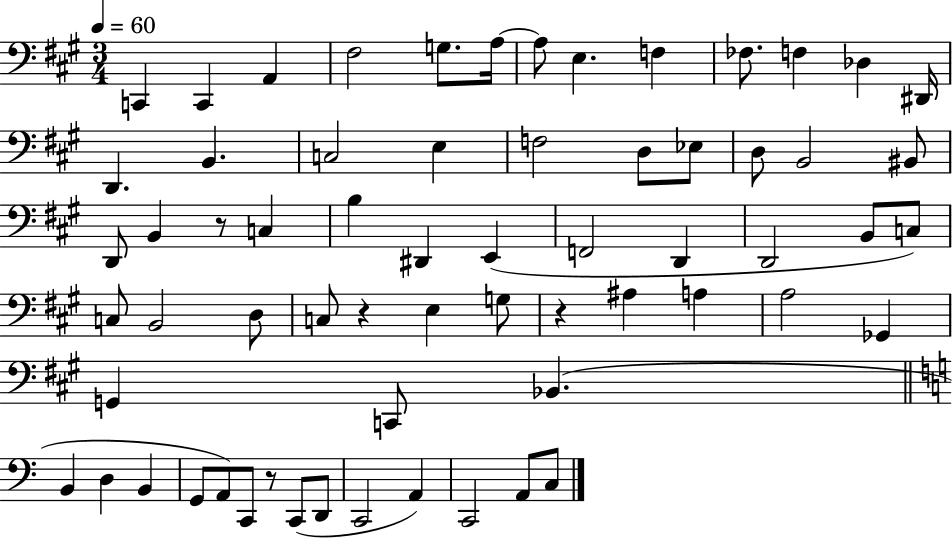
X:1
T:
M:3/4
L:1/8
Q:1/4=60
K:A clef=bass
=C,,2 =C,,2 A,,2 | F,4 =G,3/2 A,/2- | A, E,3 =F,2 | _F,3/2 =F,2 _D,2 ^D,,/2 |
D,,3 B,,3 | =C,4 E,2 | =F,4 D, _E, | D, B,,4 ^B,, |
D,, B,,2 z =C,2 | B,2 ^D,,2 (E,,2 | =F,,4 D,,2 | D,,4 B,, =C,) |
=C, B,,4 D, | =C, z2 E,2 =G, | z2 ^A,2 =A,2 | A,4 _G,,2 |
=G,,2 =C,, (_B,,3 ||
K:Am clef=bass
B,,2 D,2 B,,2 | G,, A,,) C,, z (C,, D,, | C,,4 A,,2) | C,,4 A,, C, |]